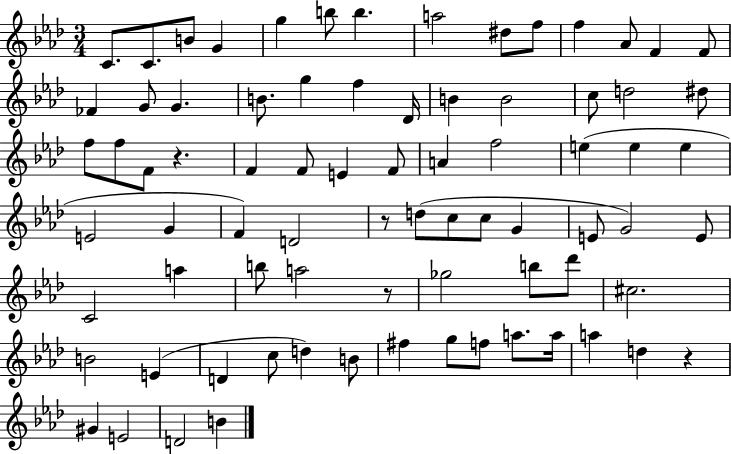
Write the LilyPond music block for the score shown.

{
  \clef treble
  \numericTimeSignature
  \time 3/4
  \key aes \major
  c'8. c'8. b'8 g'4 | g''4 b''8 b''4. | a''2 dis''8 f''8 | f''4 aes'8 f'4 f'8 | \break fes'4 g'8 g'4. | b'8. g''4 f''4 des'16 | b'4 b'2 | c''8 d''2 dis''8 | \break f''8 f''8 f'8 r4. | f'4 f'8 e'4 f'8 | a'4 f''2 | e''4( e''4 e''4 | \break e'2 g'4 | f'4) d'2 | r8 d''8( c''8 c''8 g'4 | e'8 g'2) e'8 | \break c'2 a''4 | b''8 a''2 r8 | ges''2 b''8 des'''8 | cis''2. | \break b'2 e'4( | d'4 c''8 d''4) b'8 | fis''4 g''8 f''8 a''8. a''16 | a''4 d''4 r4 | \break gis'4 e'2 | d'2 b'4 | \bar "|."
}